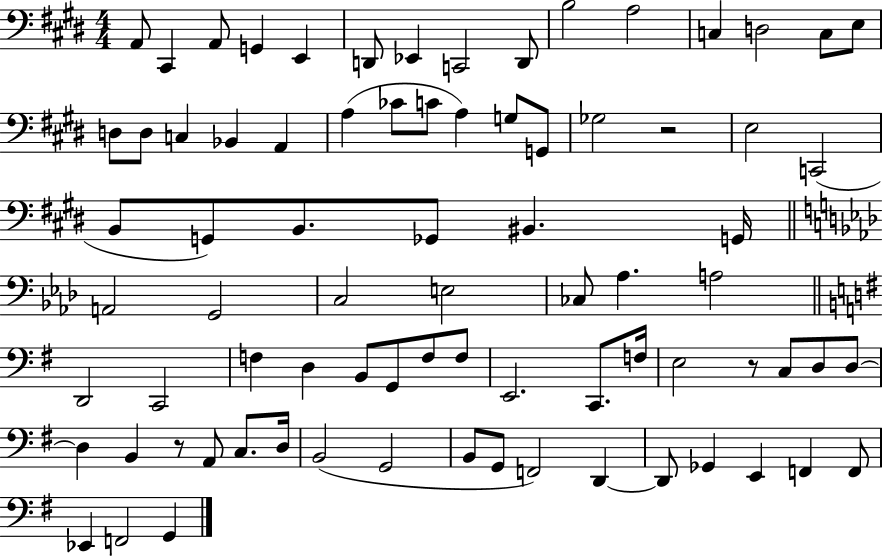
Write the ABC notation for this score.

X:1
T:
M:4/4
L:1/8
K:E clef=bass
A,, C,,2 A,, =G,,2 E,,2 | =D,, _E,,2 =C,,4 =D,, | B,4 A,4 | =C,2 =D,4 =C, E, |
=D, =D, =C,2 _B,,2 A,,2 | (A,2 _C =C A,2) =G, =G,, | _G,4 z4 | E,4 (=C,,4 |
B,, =G,,) B,,3/2 _G,, ^B,,3 =G,,/2 ||
K:Fm clef=bass
=A,,4 G,,4 | C,4 =E,4 | _C, A,3 =A,4 ||
K:Em clef=bass
D,,4 C,,4 | =F,2 D,2 B,, G,, =F, =F, | E,,6 C,,3/2 =F,/2 | E,4 z C, D, D,- |
D,2 B,,2 z A,, C,3/2 D,/2 | (B,,4 G,,4 | B,, G,, =F,,4) D,,2- | D,, _G,,2 E,,2 =F,,2 =F,, |
_E,,2 =F,,4 G,,2 |]